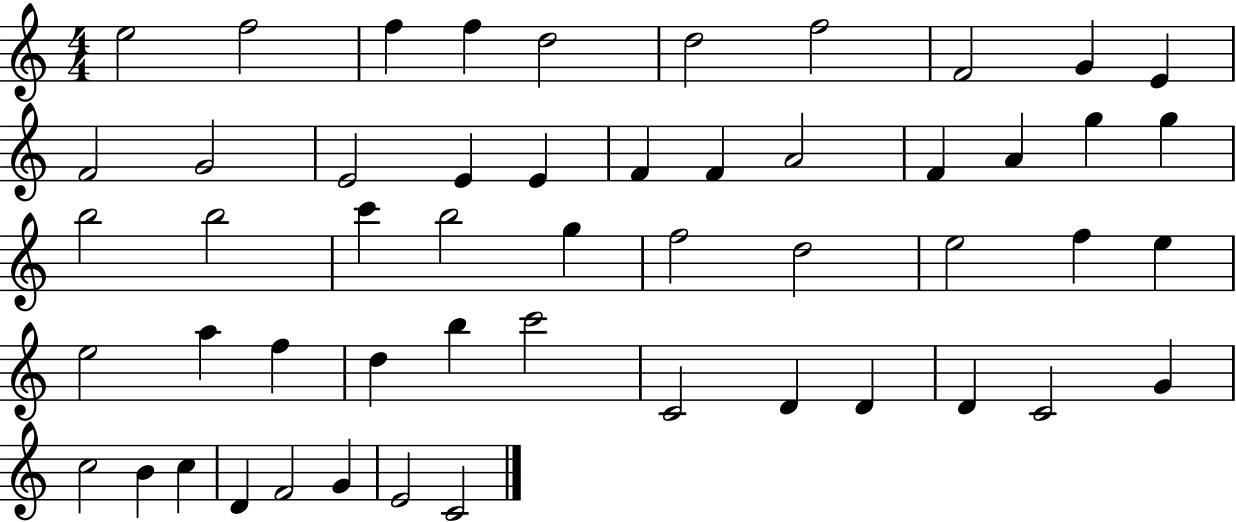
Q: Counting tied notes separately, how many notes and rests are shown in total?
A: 52